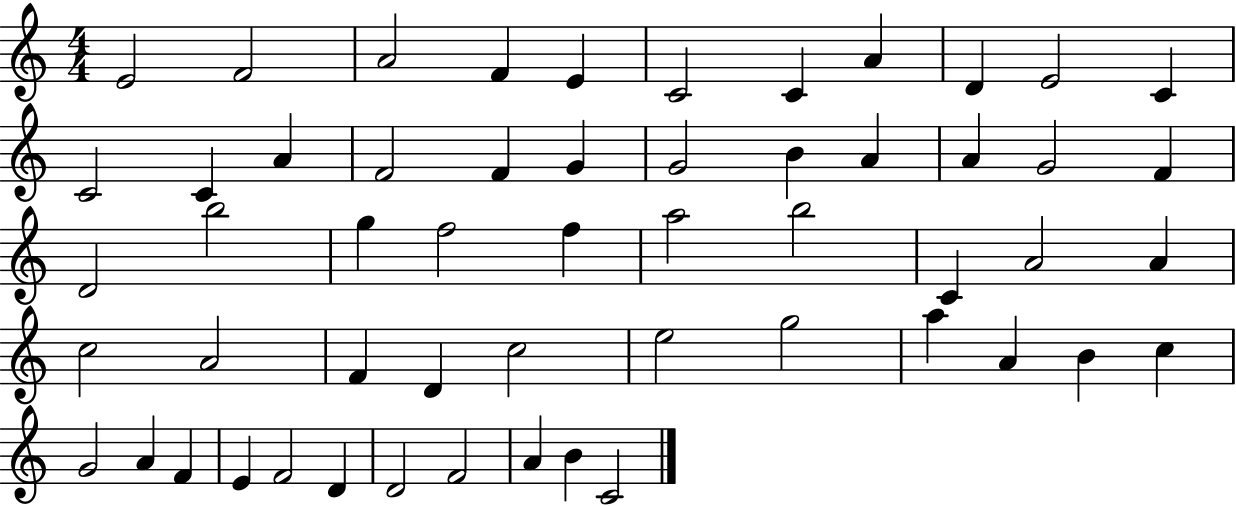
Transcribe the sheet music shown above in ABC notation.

X:1
T:
M:4/4
L:1/8
K:C
E4 F4 | A4 F2 E2 | C4 C2 A2 | D2 E4 C2 |
C4 C2 A2 | F4 F2 G2 | G4 B2 A2 | A2 G4 F2 |
D4 b4 | g2 f4 f2 | a4 b4 | C2 A4 A2 |
c4 A4 | F2 D2 c4 | e4 g4 | a2 A2 B2 c2 |
G4 A2 F2 | E2 F4 D2 | D4 F4 | A2 B2 C4 |]